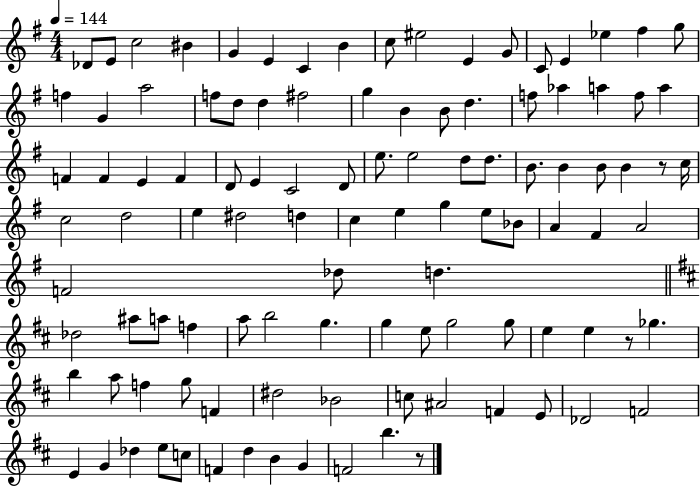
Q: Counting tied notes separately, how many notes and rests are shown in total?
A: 107